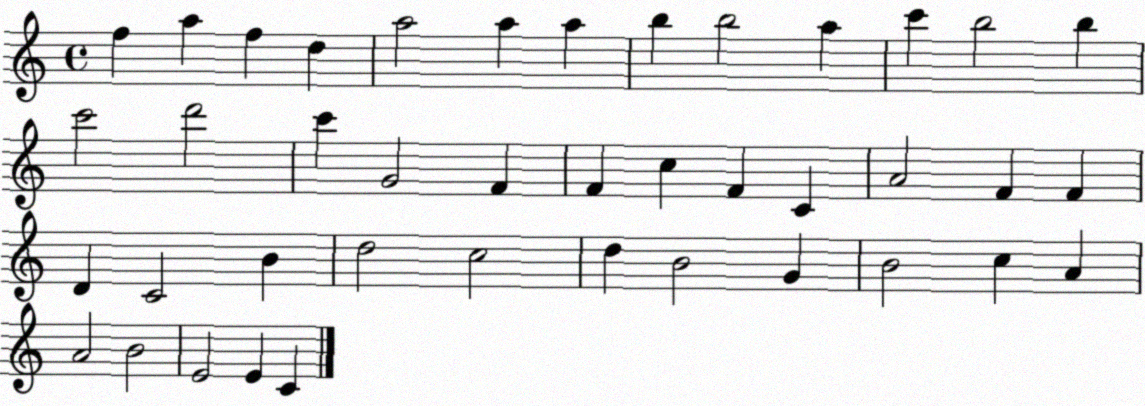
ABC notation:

X:1
T:
M:C
L:1/8
K:C
f2 a2 f2 d2 | a4 a2 a2 | b2 b4 a2 | c'2 b4 b2 |
c'4 d'4 | c'2 G4 F2 | F2 c2 F2 C2 | A4 F2 F2 |
D2 C4 B2 | d4 c4 | d2 B4 G2 | B4 c2 A2 |
A4 B4 | E4 E2 C2 |]